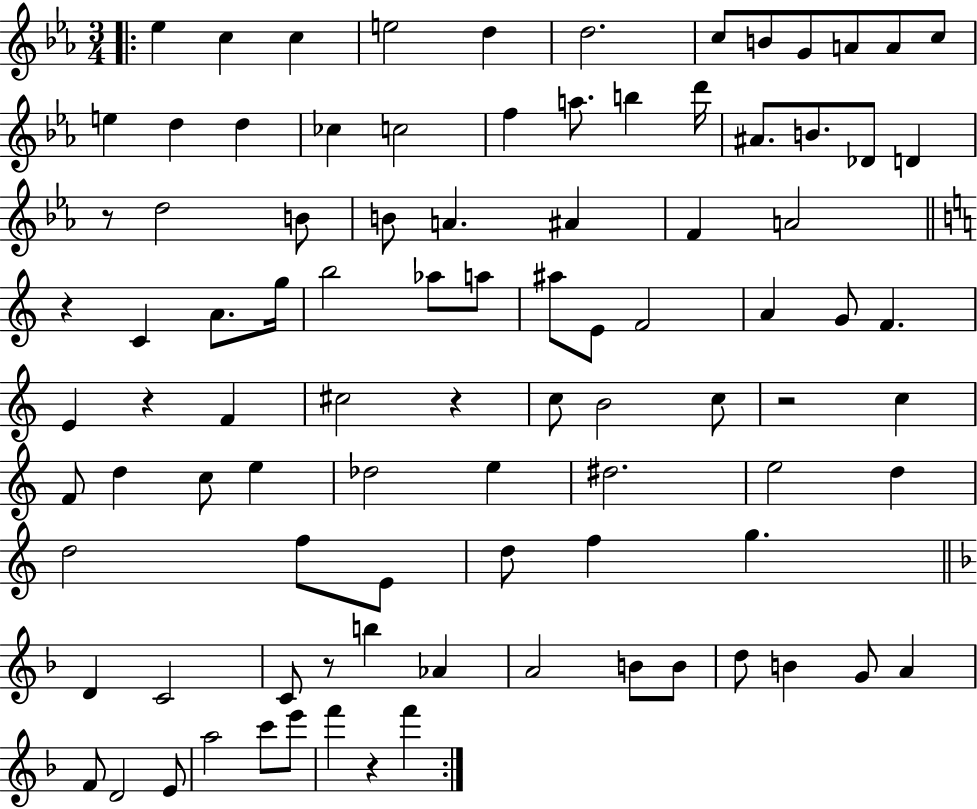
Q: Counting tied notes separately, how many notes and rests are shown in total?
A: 93